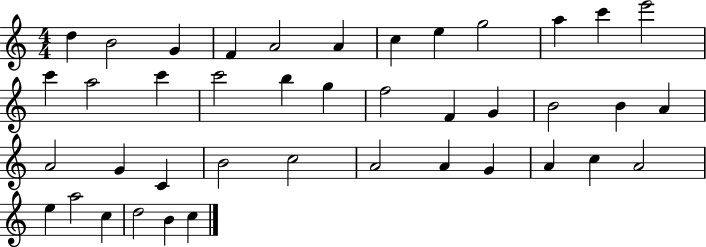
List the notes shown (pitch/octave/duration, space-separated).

D5/q B4/h G4/q F4/q A4/h A4/q C5/q E5/q G5/h A5/q C6/q E6/h C6/q A5/h C6/q C6/h B5/q G5/q F5/h F4/q G4/q B4/h B4/q A4/q A4/h G4/q C4/q B4/h C5/h A4/h A4/q G4/q A4/q C5/q A4/h E5/q A5/h C5/q D5/h B4/q C5/q